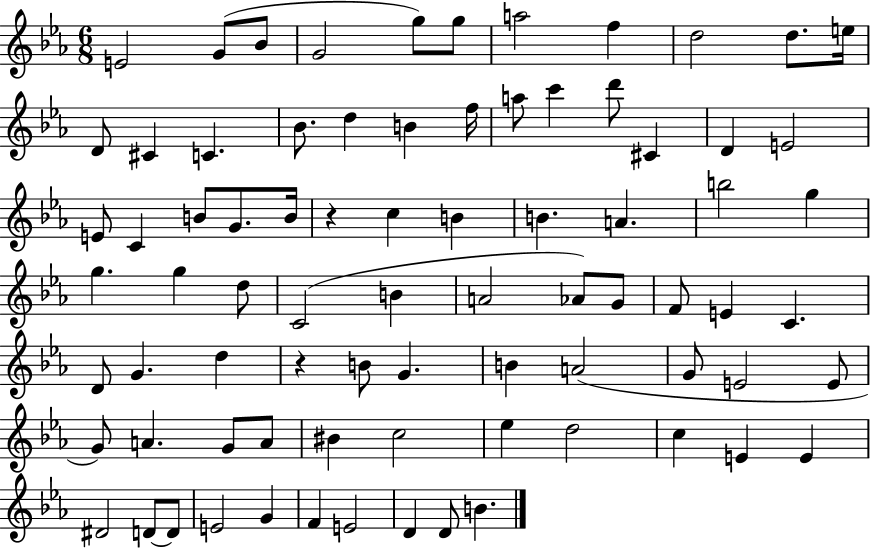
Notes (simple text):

E4/h G4/e Bb4/e G4/h G5/e G5/e A5/h F5/q D5/h D5/e. E5/s D4/e C#4/q C4/q. Bb4/e. D5/q B4/q F5/s A5/e C6/q D6/e C#4/q D4/q E4/h E4/e C4/q B4/e G4/e. B4/s R/q C5/q B4/q B4/q. A4/q. B5/h G5/q G5/q. G5/q D5/e C4/h B4/q A4/h Ab4/e G4/e F4/e E4/q C4/q. D4/e G4/q. D5/q R/q B4/e G4/q. B4/q A4/h G4/e E4/h E4/e G4/e A4/q. G4/e A4/e B#4/q C5/h Eb5/q D5/h C5/q E4/q E4/q D#4/h D4/e D4/e E4/h G4/q F4/q E4/h D4/q D4/e B4/q.